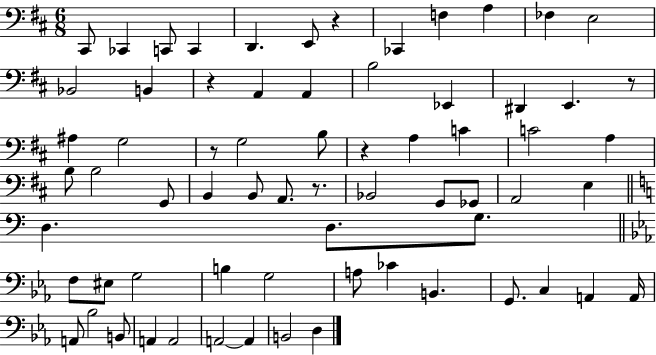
{
  \clef bass
  \numericTimeSignature
  \time 6/8
  \key d \major
  cis,8 ces,4 c,8 c,4 | d,4. e,8 r4 | ces,4 f4 a4 | fes4 e2 | \break bes,2 b,4 | r4 a,4 a,4 | b2 ees,4 | dis,4 e,4. r8 | \break ais4 g2 | r8 g2 b8 | r4 a4 c'4 | c'2 a4 | \break b8 b2 g,8 | b,4 b,8 a,8. r8. | bes,2 g,8 ges,8 | a,2 e4 | \break \bar "||" \break \key c \major d4. d8. g8. | \bar "||" \break \key ees \major f8 eis8 g2 | b4 g2 | a8 ces'4 b,4. | g,8. c4 a,4 a,16 | \break a,8 bes2 b,8 | a,4 a,2 | a,2~ a,4 | b,2 d4 | \break \bar "|."
}